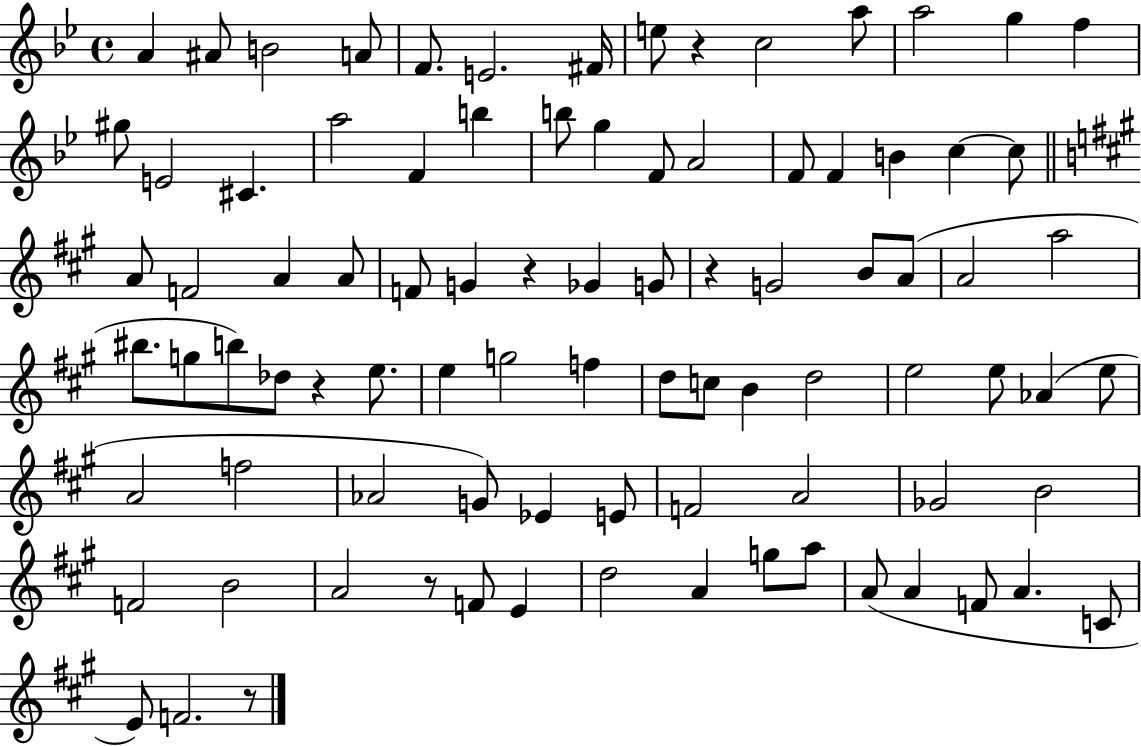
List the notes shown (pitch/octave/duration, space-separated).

A4/q A#4/e B4/h A4/e F4/e. E4/h. F#4/s E5/e R/q C5/h A5/e A5/h G5/q F5/q G#5/e E4/h C#4/q. A5/h F4/q B5/q B5/e G5/q F4/e A4/h F4/e F4/q B4/q C5/q C5/e A4/e F4/h A4/q A4/e F4/e G4/q R/q Gb4/q G4/e R/q G4/h B4/e A4/e A4/h A5/h B#5/e. G5/e B5/e Db5/e R/q E5/e. E5/q G5/h F5/q D5/e C5/e B4/q D5/h E5/h E5/e Ab4/q E5/e A4/h F5/h Ab4/h G4/e Eb4/q E4/e F4/h A4/h Gb4/h B4/h F4/h B4/h A4/h R/e F4/e E4/q D5/h A4/q G5/e A5/e A4/e A4/q F4/e A4/q. C4/e E4/e F4/h. R/e